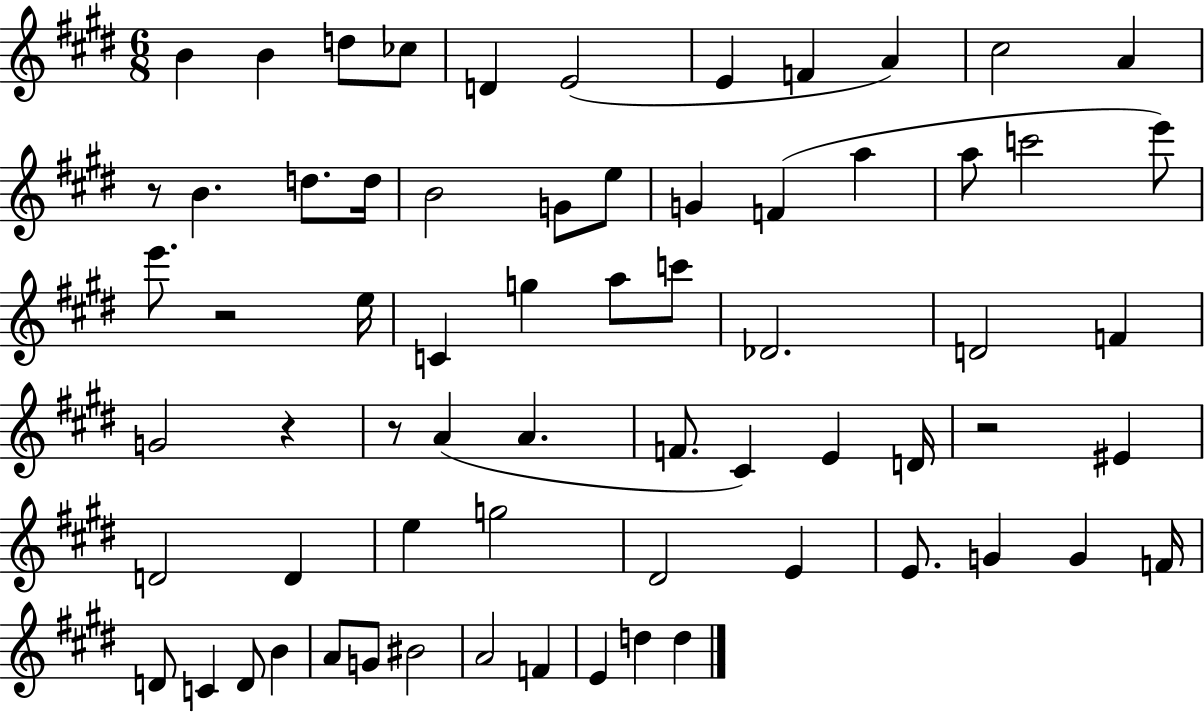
X:1
T:
M:6/8
L:1/8
K:E
B2 B2 =d _c | =D2 (E4 | E2 =F2 A2) | c4 A2 |
z B3 =d3/2 =d/2 | B4 =G e | =G2 (=F2 a2 | a =c'4 e') |
e'3/2 z4 e/2 | =C2 =g2 a =c' | _D6 | =D4 =F2 |
=G4 z2 | z (A2 A3 | =F3/2 C2) E2 =D/2 | z4 ^E2 |
=D4 =D2 | e2 =g4 | D4 E2 | E3/2 =G2 =G2 =F/2 |
=D =C2 =D B2 | A =G ^B4 | A4 =F2 | E2 =d2 =d2 |]